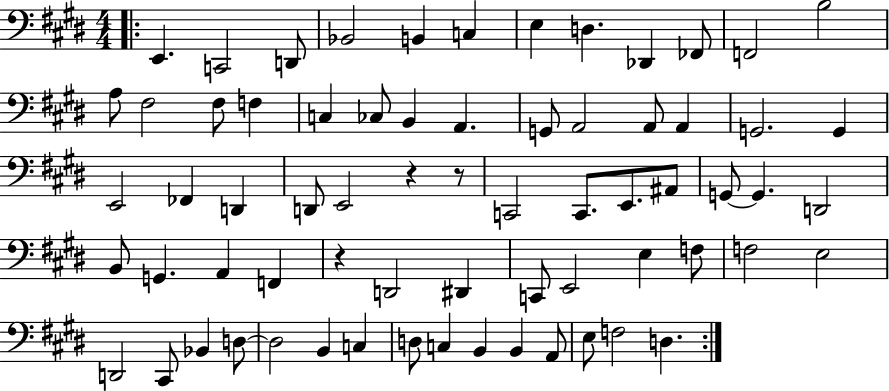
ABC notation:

X:1
T:
M:4/4
L:1/8
K:E clef=bass
|: E,,3 =C,,4 =D,, | _B,,4 =B,,2 =C,2 | E,2 =D,3 _D,,2 _F,, | =F,,4 B,4 |
A, F,4 F, =F,2 | =C,2 _C, B,,2 A,,3 | =G,, A,,4 A,, A,,2 | =G,,6 =G,,2 |
E,,4 _F,,2 =D,,2 | =D,, E,,4 z2 z | =C,,4 =C,,3/2 E,,3/2 ^A,, | =G,,- =G,,3 =D,,4 |
B,, =G,,3 A,,2 =F,,2 | z2 =D,,4 ^D,,2 | =C,, E,,4 E,2 =F, | =F,4 E,4 |
=D,,4 C,, _B,,2 =D,- | =D,4 B,,2 =C,2 | =D, =C,2 B,,2 B,,2 A,, | E, =F,4 =D,3 :|